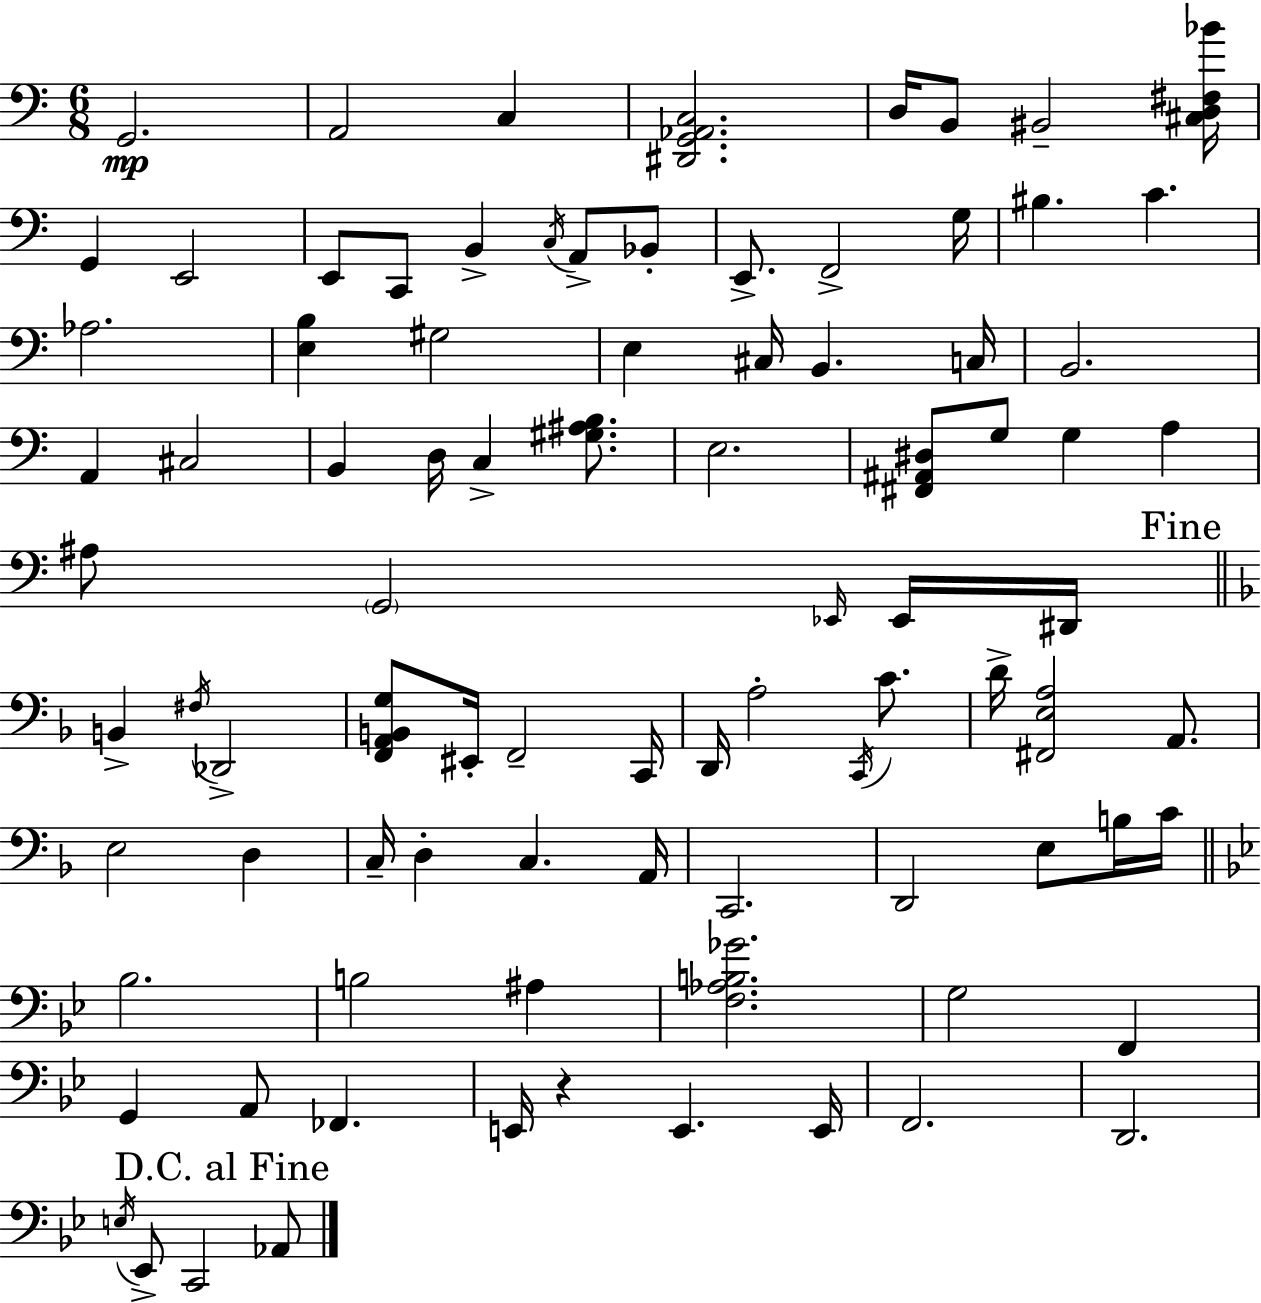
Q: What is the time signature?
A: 6/8